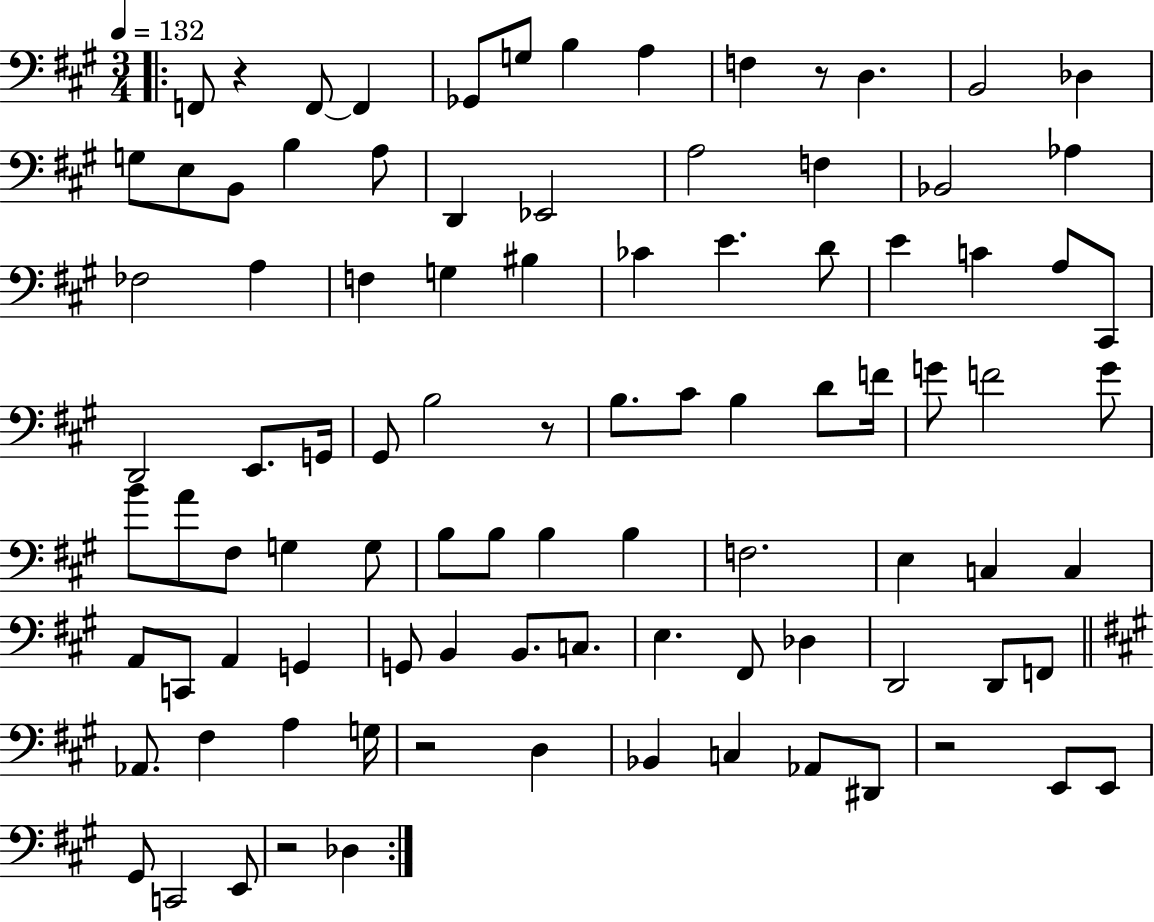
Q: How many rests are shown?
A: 6